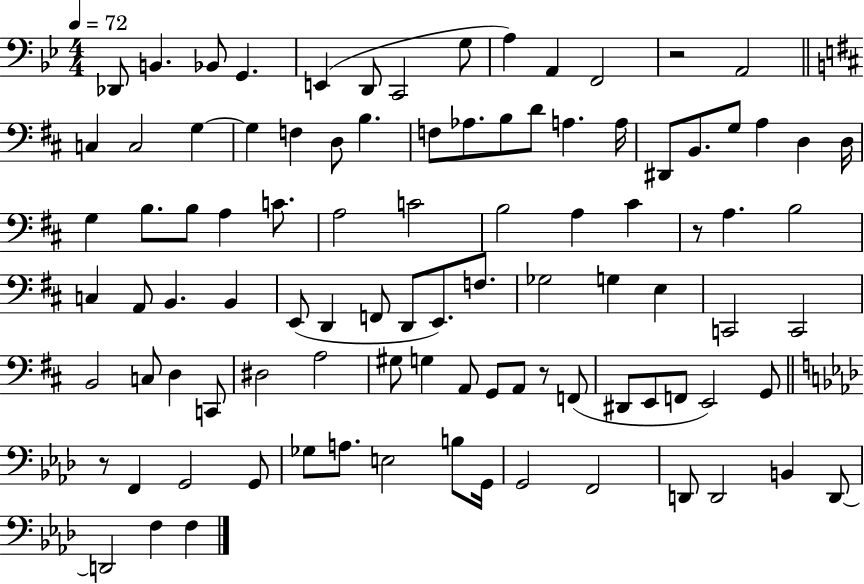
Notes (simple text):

Db2/e B2/q. Bb2/e G2/q. E2/q D2/e C2/h G3/e A3/q A2/q F2/h R/h A2/h C3/q C3/h G3/q G3/q F3/q D3/e B3/q. F3/e Ab3/e. B3/e D4/e A3/q. A3/s D#2/e B2/e. G3/e A3/q D3/q D3/s G3/q B3/e. B3/e A3/q C4/e. A3/h C4/h B3/h A3/q C#4/q R/e A3/q. B3/h C3/q A2/e B2/q. B2/q E2/e D2/q F2/e D2/e E2/e. F3/e. Gb3/h G3/q E3/q C2/h C2/h B2/h C3/e D3/q C2/e D#3/h A3/h G#3/e G3/q A2/e G2/e A2/e R/e F2/e D#2/e E2/e F2/e E2/h G2/e R/e F2/q G2/h G2/e Gb3/e A3/e. E3/h B3/e G2/s G2/h F2/h D2/e D2/h B2/q D2/e D2/h F3/q F3/q